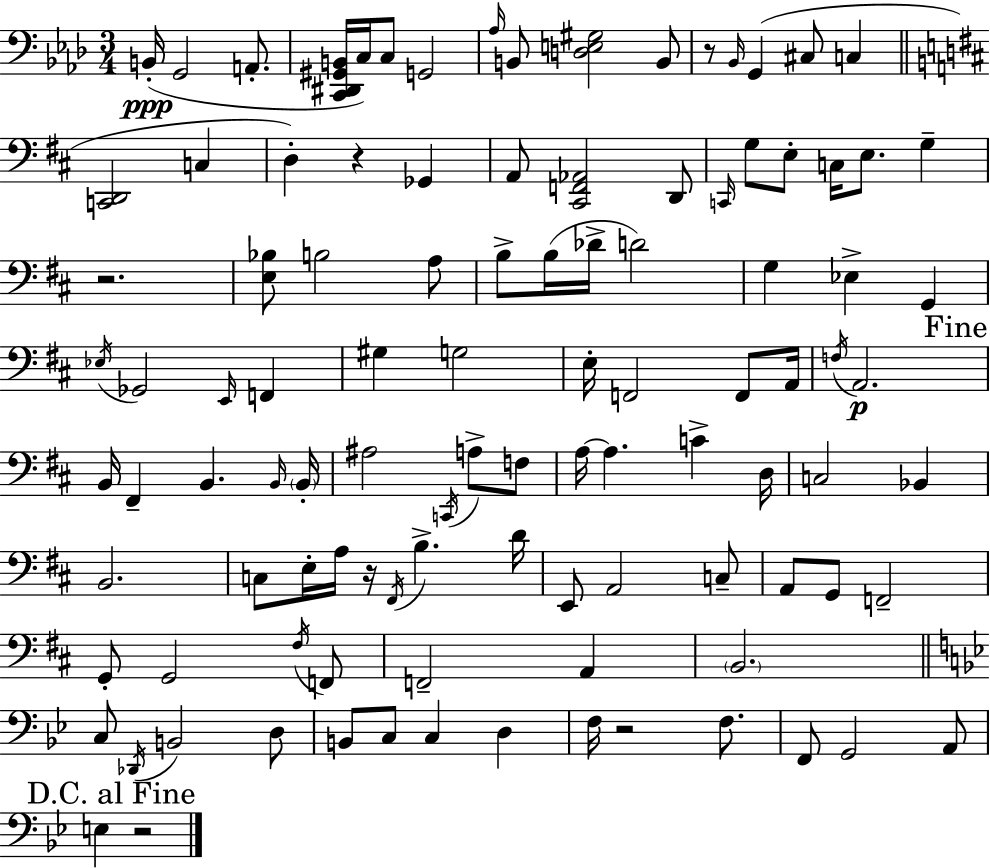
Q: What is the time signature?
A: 3/4